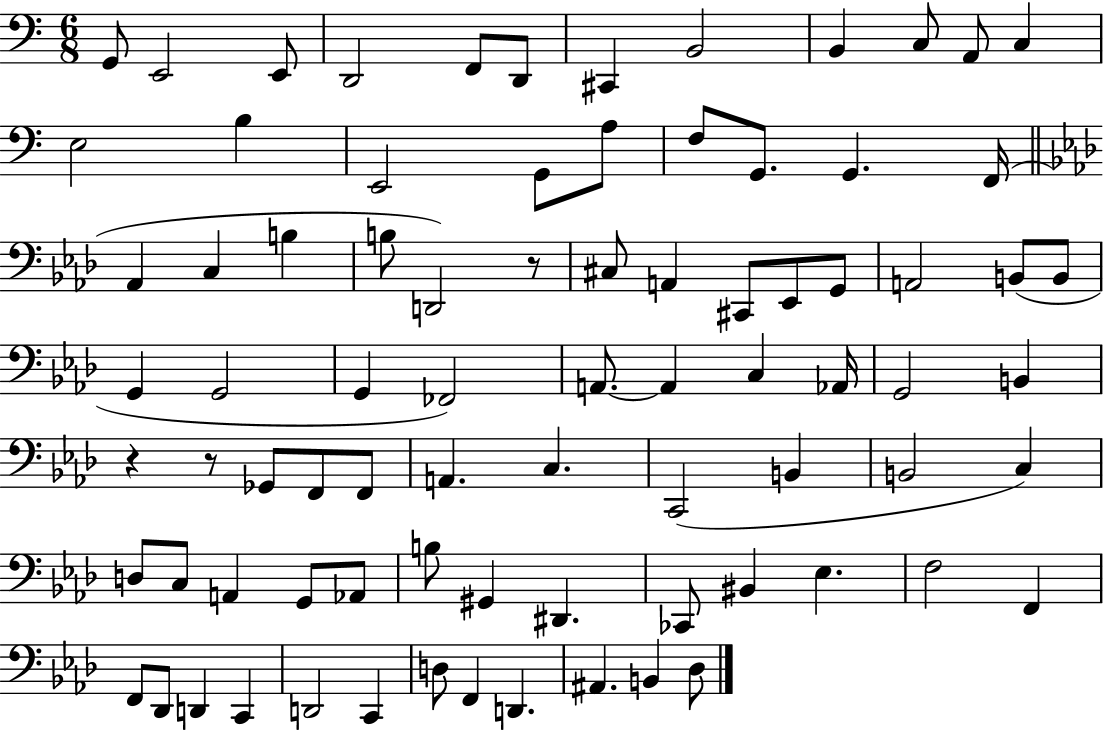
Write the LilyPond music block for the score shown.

{
  \clef bass
  \numericTimeSignature
  \time 6/8
  \key c \major
  g,8 e,2 e,8 | d,2 f,8 d,8 | cis,4 b,2 | b,4 c8 a,8 c4 | \break e2 b4 | e,2 g,8 a8 | f8 g,8. g,4. f,16( | \bar "||" \break \key aes \major aes,4 c4 b4 | b8 d,2) r8 | cis8 a,4 cis,8 ees,8 g,8 | a,2 b,8( b,8 | \break g,4 g,2 | g,4 fes,2) | a,8.~ a,4 c4 aes,16 | g,2 b,4 | \break r4 r8 ges,8 f,8 f,8 | a,4. c4. | c,2( b,4 | b,2 c4) | \break d8 c8 a,4 g,8 aes,8 | b8 gis,4 dis,4. | ces,8 bis,4 ees4. | f2 f,4 | \break f,8 des,8 d,4 c,4 | d,2 c,4 | d8 f,4 d,4. | ais,4. b,4 des8 | \break \bar "|."
}